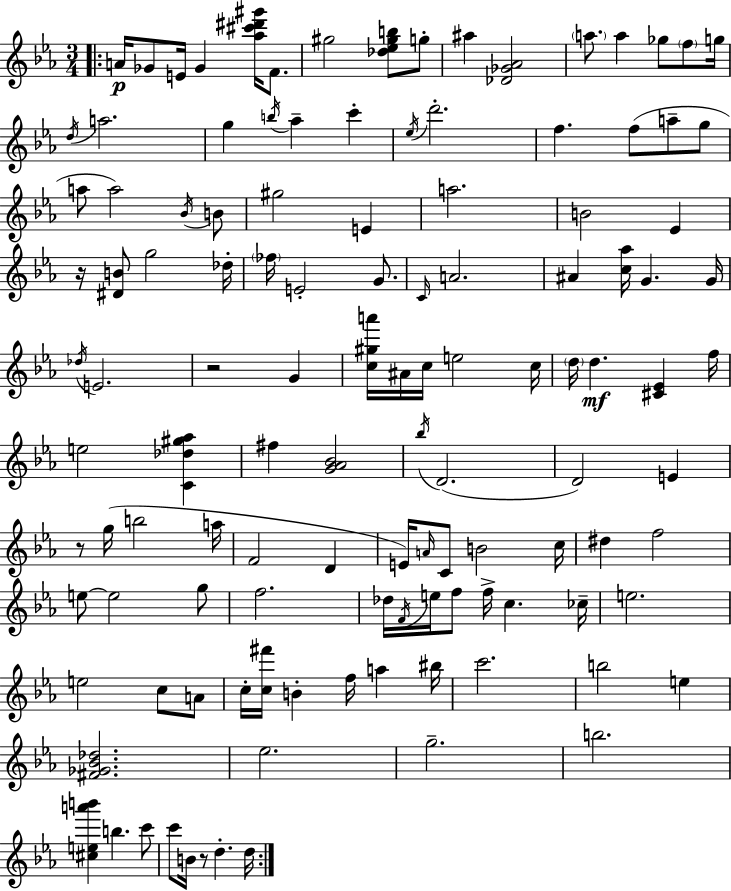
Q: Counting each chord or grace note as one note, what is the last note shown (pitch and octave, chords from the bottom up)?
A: D5